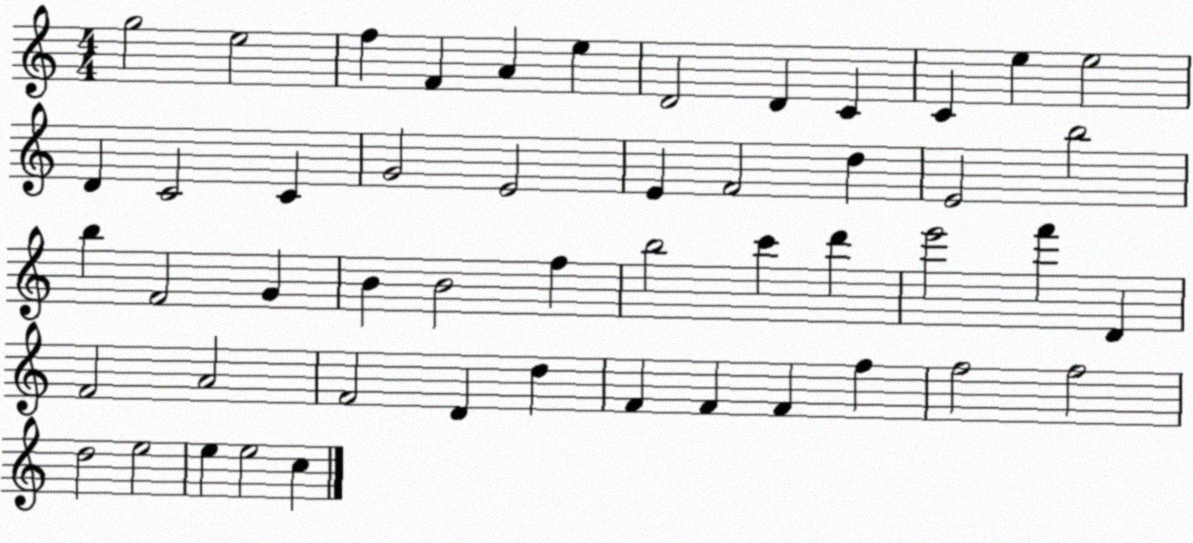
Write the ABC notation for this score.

X:1
T:
M:4/4
L:1/8
K:C
g4 e4 | f2 F2 A2 e2 | D4 D2 C2 | C2 e2 e4 |
D2 C4 C2 | G4 E4 | E2 F4 d2 | E4 b4 |
b2 F4 G2 | B2 B4 f2 | b4 c'2 d'2 | e'4 f'2 D2 |
F4 A4 | F4 D2 d2 | F2 F2 F2 f2 | f4 f4 |
d4 e4 | e2 e4 c2 |]